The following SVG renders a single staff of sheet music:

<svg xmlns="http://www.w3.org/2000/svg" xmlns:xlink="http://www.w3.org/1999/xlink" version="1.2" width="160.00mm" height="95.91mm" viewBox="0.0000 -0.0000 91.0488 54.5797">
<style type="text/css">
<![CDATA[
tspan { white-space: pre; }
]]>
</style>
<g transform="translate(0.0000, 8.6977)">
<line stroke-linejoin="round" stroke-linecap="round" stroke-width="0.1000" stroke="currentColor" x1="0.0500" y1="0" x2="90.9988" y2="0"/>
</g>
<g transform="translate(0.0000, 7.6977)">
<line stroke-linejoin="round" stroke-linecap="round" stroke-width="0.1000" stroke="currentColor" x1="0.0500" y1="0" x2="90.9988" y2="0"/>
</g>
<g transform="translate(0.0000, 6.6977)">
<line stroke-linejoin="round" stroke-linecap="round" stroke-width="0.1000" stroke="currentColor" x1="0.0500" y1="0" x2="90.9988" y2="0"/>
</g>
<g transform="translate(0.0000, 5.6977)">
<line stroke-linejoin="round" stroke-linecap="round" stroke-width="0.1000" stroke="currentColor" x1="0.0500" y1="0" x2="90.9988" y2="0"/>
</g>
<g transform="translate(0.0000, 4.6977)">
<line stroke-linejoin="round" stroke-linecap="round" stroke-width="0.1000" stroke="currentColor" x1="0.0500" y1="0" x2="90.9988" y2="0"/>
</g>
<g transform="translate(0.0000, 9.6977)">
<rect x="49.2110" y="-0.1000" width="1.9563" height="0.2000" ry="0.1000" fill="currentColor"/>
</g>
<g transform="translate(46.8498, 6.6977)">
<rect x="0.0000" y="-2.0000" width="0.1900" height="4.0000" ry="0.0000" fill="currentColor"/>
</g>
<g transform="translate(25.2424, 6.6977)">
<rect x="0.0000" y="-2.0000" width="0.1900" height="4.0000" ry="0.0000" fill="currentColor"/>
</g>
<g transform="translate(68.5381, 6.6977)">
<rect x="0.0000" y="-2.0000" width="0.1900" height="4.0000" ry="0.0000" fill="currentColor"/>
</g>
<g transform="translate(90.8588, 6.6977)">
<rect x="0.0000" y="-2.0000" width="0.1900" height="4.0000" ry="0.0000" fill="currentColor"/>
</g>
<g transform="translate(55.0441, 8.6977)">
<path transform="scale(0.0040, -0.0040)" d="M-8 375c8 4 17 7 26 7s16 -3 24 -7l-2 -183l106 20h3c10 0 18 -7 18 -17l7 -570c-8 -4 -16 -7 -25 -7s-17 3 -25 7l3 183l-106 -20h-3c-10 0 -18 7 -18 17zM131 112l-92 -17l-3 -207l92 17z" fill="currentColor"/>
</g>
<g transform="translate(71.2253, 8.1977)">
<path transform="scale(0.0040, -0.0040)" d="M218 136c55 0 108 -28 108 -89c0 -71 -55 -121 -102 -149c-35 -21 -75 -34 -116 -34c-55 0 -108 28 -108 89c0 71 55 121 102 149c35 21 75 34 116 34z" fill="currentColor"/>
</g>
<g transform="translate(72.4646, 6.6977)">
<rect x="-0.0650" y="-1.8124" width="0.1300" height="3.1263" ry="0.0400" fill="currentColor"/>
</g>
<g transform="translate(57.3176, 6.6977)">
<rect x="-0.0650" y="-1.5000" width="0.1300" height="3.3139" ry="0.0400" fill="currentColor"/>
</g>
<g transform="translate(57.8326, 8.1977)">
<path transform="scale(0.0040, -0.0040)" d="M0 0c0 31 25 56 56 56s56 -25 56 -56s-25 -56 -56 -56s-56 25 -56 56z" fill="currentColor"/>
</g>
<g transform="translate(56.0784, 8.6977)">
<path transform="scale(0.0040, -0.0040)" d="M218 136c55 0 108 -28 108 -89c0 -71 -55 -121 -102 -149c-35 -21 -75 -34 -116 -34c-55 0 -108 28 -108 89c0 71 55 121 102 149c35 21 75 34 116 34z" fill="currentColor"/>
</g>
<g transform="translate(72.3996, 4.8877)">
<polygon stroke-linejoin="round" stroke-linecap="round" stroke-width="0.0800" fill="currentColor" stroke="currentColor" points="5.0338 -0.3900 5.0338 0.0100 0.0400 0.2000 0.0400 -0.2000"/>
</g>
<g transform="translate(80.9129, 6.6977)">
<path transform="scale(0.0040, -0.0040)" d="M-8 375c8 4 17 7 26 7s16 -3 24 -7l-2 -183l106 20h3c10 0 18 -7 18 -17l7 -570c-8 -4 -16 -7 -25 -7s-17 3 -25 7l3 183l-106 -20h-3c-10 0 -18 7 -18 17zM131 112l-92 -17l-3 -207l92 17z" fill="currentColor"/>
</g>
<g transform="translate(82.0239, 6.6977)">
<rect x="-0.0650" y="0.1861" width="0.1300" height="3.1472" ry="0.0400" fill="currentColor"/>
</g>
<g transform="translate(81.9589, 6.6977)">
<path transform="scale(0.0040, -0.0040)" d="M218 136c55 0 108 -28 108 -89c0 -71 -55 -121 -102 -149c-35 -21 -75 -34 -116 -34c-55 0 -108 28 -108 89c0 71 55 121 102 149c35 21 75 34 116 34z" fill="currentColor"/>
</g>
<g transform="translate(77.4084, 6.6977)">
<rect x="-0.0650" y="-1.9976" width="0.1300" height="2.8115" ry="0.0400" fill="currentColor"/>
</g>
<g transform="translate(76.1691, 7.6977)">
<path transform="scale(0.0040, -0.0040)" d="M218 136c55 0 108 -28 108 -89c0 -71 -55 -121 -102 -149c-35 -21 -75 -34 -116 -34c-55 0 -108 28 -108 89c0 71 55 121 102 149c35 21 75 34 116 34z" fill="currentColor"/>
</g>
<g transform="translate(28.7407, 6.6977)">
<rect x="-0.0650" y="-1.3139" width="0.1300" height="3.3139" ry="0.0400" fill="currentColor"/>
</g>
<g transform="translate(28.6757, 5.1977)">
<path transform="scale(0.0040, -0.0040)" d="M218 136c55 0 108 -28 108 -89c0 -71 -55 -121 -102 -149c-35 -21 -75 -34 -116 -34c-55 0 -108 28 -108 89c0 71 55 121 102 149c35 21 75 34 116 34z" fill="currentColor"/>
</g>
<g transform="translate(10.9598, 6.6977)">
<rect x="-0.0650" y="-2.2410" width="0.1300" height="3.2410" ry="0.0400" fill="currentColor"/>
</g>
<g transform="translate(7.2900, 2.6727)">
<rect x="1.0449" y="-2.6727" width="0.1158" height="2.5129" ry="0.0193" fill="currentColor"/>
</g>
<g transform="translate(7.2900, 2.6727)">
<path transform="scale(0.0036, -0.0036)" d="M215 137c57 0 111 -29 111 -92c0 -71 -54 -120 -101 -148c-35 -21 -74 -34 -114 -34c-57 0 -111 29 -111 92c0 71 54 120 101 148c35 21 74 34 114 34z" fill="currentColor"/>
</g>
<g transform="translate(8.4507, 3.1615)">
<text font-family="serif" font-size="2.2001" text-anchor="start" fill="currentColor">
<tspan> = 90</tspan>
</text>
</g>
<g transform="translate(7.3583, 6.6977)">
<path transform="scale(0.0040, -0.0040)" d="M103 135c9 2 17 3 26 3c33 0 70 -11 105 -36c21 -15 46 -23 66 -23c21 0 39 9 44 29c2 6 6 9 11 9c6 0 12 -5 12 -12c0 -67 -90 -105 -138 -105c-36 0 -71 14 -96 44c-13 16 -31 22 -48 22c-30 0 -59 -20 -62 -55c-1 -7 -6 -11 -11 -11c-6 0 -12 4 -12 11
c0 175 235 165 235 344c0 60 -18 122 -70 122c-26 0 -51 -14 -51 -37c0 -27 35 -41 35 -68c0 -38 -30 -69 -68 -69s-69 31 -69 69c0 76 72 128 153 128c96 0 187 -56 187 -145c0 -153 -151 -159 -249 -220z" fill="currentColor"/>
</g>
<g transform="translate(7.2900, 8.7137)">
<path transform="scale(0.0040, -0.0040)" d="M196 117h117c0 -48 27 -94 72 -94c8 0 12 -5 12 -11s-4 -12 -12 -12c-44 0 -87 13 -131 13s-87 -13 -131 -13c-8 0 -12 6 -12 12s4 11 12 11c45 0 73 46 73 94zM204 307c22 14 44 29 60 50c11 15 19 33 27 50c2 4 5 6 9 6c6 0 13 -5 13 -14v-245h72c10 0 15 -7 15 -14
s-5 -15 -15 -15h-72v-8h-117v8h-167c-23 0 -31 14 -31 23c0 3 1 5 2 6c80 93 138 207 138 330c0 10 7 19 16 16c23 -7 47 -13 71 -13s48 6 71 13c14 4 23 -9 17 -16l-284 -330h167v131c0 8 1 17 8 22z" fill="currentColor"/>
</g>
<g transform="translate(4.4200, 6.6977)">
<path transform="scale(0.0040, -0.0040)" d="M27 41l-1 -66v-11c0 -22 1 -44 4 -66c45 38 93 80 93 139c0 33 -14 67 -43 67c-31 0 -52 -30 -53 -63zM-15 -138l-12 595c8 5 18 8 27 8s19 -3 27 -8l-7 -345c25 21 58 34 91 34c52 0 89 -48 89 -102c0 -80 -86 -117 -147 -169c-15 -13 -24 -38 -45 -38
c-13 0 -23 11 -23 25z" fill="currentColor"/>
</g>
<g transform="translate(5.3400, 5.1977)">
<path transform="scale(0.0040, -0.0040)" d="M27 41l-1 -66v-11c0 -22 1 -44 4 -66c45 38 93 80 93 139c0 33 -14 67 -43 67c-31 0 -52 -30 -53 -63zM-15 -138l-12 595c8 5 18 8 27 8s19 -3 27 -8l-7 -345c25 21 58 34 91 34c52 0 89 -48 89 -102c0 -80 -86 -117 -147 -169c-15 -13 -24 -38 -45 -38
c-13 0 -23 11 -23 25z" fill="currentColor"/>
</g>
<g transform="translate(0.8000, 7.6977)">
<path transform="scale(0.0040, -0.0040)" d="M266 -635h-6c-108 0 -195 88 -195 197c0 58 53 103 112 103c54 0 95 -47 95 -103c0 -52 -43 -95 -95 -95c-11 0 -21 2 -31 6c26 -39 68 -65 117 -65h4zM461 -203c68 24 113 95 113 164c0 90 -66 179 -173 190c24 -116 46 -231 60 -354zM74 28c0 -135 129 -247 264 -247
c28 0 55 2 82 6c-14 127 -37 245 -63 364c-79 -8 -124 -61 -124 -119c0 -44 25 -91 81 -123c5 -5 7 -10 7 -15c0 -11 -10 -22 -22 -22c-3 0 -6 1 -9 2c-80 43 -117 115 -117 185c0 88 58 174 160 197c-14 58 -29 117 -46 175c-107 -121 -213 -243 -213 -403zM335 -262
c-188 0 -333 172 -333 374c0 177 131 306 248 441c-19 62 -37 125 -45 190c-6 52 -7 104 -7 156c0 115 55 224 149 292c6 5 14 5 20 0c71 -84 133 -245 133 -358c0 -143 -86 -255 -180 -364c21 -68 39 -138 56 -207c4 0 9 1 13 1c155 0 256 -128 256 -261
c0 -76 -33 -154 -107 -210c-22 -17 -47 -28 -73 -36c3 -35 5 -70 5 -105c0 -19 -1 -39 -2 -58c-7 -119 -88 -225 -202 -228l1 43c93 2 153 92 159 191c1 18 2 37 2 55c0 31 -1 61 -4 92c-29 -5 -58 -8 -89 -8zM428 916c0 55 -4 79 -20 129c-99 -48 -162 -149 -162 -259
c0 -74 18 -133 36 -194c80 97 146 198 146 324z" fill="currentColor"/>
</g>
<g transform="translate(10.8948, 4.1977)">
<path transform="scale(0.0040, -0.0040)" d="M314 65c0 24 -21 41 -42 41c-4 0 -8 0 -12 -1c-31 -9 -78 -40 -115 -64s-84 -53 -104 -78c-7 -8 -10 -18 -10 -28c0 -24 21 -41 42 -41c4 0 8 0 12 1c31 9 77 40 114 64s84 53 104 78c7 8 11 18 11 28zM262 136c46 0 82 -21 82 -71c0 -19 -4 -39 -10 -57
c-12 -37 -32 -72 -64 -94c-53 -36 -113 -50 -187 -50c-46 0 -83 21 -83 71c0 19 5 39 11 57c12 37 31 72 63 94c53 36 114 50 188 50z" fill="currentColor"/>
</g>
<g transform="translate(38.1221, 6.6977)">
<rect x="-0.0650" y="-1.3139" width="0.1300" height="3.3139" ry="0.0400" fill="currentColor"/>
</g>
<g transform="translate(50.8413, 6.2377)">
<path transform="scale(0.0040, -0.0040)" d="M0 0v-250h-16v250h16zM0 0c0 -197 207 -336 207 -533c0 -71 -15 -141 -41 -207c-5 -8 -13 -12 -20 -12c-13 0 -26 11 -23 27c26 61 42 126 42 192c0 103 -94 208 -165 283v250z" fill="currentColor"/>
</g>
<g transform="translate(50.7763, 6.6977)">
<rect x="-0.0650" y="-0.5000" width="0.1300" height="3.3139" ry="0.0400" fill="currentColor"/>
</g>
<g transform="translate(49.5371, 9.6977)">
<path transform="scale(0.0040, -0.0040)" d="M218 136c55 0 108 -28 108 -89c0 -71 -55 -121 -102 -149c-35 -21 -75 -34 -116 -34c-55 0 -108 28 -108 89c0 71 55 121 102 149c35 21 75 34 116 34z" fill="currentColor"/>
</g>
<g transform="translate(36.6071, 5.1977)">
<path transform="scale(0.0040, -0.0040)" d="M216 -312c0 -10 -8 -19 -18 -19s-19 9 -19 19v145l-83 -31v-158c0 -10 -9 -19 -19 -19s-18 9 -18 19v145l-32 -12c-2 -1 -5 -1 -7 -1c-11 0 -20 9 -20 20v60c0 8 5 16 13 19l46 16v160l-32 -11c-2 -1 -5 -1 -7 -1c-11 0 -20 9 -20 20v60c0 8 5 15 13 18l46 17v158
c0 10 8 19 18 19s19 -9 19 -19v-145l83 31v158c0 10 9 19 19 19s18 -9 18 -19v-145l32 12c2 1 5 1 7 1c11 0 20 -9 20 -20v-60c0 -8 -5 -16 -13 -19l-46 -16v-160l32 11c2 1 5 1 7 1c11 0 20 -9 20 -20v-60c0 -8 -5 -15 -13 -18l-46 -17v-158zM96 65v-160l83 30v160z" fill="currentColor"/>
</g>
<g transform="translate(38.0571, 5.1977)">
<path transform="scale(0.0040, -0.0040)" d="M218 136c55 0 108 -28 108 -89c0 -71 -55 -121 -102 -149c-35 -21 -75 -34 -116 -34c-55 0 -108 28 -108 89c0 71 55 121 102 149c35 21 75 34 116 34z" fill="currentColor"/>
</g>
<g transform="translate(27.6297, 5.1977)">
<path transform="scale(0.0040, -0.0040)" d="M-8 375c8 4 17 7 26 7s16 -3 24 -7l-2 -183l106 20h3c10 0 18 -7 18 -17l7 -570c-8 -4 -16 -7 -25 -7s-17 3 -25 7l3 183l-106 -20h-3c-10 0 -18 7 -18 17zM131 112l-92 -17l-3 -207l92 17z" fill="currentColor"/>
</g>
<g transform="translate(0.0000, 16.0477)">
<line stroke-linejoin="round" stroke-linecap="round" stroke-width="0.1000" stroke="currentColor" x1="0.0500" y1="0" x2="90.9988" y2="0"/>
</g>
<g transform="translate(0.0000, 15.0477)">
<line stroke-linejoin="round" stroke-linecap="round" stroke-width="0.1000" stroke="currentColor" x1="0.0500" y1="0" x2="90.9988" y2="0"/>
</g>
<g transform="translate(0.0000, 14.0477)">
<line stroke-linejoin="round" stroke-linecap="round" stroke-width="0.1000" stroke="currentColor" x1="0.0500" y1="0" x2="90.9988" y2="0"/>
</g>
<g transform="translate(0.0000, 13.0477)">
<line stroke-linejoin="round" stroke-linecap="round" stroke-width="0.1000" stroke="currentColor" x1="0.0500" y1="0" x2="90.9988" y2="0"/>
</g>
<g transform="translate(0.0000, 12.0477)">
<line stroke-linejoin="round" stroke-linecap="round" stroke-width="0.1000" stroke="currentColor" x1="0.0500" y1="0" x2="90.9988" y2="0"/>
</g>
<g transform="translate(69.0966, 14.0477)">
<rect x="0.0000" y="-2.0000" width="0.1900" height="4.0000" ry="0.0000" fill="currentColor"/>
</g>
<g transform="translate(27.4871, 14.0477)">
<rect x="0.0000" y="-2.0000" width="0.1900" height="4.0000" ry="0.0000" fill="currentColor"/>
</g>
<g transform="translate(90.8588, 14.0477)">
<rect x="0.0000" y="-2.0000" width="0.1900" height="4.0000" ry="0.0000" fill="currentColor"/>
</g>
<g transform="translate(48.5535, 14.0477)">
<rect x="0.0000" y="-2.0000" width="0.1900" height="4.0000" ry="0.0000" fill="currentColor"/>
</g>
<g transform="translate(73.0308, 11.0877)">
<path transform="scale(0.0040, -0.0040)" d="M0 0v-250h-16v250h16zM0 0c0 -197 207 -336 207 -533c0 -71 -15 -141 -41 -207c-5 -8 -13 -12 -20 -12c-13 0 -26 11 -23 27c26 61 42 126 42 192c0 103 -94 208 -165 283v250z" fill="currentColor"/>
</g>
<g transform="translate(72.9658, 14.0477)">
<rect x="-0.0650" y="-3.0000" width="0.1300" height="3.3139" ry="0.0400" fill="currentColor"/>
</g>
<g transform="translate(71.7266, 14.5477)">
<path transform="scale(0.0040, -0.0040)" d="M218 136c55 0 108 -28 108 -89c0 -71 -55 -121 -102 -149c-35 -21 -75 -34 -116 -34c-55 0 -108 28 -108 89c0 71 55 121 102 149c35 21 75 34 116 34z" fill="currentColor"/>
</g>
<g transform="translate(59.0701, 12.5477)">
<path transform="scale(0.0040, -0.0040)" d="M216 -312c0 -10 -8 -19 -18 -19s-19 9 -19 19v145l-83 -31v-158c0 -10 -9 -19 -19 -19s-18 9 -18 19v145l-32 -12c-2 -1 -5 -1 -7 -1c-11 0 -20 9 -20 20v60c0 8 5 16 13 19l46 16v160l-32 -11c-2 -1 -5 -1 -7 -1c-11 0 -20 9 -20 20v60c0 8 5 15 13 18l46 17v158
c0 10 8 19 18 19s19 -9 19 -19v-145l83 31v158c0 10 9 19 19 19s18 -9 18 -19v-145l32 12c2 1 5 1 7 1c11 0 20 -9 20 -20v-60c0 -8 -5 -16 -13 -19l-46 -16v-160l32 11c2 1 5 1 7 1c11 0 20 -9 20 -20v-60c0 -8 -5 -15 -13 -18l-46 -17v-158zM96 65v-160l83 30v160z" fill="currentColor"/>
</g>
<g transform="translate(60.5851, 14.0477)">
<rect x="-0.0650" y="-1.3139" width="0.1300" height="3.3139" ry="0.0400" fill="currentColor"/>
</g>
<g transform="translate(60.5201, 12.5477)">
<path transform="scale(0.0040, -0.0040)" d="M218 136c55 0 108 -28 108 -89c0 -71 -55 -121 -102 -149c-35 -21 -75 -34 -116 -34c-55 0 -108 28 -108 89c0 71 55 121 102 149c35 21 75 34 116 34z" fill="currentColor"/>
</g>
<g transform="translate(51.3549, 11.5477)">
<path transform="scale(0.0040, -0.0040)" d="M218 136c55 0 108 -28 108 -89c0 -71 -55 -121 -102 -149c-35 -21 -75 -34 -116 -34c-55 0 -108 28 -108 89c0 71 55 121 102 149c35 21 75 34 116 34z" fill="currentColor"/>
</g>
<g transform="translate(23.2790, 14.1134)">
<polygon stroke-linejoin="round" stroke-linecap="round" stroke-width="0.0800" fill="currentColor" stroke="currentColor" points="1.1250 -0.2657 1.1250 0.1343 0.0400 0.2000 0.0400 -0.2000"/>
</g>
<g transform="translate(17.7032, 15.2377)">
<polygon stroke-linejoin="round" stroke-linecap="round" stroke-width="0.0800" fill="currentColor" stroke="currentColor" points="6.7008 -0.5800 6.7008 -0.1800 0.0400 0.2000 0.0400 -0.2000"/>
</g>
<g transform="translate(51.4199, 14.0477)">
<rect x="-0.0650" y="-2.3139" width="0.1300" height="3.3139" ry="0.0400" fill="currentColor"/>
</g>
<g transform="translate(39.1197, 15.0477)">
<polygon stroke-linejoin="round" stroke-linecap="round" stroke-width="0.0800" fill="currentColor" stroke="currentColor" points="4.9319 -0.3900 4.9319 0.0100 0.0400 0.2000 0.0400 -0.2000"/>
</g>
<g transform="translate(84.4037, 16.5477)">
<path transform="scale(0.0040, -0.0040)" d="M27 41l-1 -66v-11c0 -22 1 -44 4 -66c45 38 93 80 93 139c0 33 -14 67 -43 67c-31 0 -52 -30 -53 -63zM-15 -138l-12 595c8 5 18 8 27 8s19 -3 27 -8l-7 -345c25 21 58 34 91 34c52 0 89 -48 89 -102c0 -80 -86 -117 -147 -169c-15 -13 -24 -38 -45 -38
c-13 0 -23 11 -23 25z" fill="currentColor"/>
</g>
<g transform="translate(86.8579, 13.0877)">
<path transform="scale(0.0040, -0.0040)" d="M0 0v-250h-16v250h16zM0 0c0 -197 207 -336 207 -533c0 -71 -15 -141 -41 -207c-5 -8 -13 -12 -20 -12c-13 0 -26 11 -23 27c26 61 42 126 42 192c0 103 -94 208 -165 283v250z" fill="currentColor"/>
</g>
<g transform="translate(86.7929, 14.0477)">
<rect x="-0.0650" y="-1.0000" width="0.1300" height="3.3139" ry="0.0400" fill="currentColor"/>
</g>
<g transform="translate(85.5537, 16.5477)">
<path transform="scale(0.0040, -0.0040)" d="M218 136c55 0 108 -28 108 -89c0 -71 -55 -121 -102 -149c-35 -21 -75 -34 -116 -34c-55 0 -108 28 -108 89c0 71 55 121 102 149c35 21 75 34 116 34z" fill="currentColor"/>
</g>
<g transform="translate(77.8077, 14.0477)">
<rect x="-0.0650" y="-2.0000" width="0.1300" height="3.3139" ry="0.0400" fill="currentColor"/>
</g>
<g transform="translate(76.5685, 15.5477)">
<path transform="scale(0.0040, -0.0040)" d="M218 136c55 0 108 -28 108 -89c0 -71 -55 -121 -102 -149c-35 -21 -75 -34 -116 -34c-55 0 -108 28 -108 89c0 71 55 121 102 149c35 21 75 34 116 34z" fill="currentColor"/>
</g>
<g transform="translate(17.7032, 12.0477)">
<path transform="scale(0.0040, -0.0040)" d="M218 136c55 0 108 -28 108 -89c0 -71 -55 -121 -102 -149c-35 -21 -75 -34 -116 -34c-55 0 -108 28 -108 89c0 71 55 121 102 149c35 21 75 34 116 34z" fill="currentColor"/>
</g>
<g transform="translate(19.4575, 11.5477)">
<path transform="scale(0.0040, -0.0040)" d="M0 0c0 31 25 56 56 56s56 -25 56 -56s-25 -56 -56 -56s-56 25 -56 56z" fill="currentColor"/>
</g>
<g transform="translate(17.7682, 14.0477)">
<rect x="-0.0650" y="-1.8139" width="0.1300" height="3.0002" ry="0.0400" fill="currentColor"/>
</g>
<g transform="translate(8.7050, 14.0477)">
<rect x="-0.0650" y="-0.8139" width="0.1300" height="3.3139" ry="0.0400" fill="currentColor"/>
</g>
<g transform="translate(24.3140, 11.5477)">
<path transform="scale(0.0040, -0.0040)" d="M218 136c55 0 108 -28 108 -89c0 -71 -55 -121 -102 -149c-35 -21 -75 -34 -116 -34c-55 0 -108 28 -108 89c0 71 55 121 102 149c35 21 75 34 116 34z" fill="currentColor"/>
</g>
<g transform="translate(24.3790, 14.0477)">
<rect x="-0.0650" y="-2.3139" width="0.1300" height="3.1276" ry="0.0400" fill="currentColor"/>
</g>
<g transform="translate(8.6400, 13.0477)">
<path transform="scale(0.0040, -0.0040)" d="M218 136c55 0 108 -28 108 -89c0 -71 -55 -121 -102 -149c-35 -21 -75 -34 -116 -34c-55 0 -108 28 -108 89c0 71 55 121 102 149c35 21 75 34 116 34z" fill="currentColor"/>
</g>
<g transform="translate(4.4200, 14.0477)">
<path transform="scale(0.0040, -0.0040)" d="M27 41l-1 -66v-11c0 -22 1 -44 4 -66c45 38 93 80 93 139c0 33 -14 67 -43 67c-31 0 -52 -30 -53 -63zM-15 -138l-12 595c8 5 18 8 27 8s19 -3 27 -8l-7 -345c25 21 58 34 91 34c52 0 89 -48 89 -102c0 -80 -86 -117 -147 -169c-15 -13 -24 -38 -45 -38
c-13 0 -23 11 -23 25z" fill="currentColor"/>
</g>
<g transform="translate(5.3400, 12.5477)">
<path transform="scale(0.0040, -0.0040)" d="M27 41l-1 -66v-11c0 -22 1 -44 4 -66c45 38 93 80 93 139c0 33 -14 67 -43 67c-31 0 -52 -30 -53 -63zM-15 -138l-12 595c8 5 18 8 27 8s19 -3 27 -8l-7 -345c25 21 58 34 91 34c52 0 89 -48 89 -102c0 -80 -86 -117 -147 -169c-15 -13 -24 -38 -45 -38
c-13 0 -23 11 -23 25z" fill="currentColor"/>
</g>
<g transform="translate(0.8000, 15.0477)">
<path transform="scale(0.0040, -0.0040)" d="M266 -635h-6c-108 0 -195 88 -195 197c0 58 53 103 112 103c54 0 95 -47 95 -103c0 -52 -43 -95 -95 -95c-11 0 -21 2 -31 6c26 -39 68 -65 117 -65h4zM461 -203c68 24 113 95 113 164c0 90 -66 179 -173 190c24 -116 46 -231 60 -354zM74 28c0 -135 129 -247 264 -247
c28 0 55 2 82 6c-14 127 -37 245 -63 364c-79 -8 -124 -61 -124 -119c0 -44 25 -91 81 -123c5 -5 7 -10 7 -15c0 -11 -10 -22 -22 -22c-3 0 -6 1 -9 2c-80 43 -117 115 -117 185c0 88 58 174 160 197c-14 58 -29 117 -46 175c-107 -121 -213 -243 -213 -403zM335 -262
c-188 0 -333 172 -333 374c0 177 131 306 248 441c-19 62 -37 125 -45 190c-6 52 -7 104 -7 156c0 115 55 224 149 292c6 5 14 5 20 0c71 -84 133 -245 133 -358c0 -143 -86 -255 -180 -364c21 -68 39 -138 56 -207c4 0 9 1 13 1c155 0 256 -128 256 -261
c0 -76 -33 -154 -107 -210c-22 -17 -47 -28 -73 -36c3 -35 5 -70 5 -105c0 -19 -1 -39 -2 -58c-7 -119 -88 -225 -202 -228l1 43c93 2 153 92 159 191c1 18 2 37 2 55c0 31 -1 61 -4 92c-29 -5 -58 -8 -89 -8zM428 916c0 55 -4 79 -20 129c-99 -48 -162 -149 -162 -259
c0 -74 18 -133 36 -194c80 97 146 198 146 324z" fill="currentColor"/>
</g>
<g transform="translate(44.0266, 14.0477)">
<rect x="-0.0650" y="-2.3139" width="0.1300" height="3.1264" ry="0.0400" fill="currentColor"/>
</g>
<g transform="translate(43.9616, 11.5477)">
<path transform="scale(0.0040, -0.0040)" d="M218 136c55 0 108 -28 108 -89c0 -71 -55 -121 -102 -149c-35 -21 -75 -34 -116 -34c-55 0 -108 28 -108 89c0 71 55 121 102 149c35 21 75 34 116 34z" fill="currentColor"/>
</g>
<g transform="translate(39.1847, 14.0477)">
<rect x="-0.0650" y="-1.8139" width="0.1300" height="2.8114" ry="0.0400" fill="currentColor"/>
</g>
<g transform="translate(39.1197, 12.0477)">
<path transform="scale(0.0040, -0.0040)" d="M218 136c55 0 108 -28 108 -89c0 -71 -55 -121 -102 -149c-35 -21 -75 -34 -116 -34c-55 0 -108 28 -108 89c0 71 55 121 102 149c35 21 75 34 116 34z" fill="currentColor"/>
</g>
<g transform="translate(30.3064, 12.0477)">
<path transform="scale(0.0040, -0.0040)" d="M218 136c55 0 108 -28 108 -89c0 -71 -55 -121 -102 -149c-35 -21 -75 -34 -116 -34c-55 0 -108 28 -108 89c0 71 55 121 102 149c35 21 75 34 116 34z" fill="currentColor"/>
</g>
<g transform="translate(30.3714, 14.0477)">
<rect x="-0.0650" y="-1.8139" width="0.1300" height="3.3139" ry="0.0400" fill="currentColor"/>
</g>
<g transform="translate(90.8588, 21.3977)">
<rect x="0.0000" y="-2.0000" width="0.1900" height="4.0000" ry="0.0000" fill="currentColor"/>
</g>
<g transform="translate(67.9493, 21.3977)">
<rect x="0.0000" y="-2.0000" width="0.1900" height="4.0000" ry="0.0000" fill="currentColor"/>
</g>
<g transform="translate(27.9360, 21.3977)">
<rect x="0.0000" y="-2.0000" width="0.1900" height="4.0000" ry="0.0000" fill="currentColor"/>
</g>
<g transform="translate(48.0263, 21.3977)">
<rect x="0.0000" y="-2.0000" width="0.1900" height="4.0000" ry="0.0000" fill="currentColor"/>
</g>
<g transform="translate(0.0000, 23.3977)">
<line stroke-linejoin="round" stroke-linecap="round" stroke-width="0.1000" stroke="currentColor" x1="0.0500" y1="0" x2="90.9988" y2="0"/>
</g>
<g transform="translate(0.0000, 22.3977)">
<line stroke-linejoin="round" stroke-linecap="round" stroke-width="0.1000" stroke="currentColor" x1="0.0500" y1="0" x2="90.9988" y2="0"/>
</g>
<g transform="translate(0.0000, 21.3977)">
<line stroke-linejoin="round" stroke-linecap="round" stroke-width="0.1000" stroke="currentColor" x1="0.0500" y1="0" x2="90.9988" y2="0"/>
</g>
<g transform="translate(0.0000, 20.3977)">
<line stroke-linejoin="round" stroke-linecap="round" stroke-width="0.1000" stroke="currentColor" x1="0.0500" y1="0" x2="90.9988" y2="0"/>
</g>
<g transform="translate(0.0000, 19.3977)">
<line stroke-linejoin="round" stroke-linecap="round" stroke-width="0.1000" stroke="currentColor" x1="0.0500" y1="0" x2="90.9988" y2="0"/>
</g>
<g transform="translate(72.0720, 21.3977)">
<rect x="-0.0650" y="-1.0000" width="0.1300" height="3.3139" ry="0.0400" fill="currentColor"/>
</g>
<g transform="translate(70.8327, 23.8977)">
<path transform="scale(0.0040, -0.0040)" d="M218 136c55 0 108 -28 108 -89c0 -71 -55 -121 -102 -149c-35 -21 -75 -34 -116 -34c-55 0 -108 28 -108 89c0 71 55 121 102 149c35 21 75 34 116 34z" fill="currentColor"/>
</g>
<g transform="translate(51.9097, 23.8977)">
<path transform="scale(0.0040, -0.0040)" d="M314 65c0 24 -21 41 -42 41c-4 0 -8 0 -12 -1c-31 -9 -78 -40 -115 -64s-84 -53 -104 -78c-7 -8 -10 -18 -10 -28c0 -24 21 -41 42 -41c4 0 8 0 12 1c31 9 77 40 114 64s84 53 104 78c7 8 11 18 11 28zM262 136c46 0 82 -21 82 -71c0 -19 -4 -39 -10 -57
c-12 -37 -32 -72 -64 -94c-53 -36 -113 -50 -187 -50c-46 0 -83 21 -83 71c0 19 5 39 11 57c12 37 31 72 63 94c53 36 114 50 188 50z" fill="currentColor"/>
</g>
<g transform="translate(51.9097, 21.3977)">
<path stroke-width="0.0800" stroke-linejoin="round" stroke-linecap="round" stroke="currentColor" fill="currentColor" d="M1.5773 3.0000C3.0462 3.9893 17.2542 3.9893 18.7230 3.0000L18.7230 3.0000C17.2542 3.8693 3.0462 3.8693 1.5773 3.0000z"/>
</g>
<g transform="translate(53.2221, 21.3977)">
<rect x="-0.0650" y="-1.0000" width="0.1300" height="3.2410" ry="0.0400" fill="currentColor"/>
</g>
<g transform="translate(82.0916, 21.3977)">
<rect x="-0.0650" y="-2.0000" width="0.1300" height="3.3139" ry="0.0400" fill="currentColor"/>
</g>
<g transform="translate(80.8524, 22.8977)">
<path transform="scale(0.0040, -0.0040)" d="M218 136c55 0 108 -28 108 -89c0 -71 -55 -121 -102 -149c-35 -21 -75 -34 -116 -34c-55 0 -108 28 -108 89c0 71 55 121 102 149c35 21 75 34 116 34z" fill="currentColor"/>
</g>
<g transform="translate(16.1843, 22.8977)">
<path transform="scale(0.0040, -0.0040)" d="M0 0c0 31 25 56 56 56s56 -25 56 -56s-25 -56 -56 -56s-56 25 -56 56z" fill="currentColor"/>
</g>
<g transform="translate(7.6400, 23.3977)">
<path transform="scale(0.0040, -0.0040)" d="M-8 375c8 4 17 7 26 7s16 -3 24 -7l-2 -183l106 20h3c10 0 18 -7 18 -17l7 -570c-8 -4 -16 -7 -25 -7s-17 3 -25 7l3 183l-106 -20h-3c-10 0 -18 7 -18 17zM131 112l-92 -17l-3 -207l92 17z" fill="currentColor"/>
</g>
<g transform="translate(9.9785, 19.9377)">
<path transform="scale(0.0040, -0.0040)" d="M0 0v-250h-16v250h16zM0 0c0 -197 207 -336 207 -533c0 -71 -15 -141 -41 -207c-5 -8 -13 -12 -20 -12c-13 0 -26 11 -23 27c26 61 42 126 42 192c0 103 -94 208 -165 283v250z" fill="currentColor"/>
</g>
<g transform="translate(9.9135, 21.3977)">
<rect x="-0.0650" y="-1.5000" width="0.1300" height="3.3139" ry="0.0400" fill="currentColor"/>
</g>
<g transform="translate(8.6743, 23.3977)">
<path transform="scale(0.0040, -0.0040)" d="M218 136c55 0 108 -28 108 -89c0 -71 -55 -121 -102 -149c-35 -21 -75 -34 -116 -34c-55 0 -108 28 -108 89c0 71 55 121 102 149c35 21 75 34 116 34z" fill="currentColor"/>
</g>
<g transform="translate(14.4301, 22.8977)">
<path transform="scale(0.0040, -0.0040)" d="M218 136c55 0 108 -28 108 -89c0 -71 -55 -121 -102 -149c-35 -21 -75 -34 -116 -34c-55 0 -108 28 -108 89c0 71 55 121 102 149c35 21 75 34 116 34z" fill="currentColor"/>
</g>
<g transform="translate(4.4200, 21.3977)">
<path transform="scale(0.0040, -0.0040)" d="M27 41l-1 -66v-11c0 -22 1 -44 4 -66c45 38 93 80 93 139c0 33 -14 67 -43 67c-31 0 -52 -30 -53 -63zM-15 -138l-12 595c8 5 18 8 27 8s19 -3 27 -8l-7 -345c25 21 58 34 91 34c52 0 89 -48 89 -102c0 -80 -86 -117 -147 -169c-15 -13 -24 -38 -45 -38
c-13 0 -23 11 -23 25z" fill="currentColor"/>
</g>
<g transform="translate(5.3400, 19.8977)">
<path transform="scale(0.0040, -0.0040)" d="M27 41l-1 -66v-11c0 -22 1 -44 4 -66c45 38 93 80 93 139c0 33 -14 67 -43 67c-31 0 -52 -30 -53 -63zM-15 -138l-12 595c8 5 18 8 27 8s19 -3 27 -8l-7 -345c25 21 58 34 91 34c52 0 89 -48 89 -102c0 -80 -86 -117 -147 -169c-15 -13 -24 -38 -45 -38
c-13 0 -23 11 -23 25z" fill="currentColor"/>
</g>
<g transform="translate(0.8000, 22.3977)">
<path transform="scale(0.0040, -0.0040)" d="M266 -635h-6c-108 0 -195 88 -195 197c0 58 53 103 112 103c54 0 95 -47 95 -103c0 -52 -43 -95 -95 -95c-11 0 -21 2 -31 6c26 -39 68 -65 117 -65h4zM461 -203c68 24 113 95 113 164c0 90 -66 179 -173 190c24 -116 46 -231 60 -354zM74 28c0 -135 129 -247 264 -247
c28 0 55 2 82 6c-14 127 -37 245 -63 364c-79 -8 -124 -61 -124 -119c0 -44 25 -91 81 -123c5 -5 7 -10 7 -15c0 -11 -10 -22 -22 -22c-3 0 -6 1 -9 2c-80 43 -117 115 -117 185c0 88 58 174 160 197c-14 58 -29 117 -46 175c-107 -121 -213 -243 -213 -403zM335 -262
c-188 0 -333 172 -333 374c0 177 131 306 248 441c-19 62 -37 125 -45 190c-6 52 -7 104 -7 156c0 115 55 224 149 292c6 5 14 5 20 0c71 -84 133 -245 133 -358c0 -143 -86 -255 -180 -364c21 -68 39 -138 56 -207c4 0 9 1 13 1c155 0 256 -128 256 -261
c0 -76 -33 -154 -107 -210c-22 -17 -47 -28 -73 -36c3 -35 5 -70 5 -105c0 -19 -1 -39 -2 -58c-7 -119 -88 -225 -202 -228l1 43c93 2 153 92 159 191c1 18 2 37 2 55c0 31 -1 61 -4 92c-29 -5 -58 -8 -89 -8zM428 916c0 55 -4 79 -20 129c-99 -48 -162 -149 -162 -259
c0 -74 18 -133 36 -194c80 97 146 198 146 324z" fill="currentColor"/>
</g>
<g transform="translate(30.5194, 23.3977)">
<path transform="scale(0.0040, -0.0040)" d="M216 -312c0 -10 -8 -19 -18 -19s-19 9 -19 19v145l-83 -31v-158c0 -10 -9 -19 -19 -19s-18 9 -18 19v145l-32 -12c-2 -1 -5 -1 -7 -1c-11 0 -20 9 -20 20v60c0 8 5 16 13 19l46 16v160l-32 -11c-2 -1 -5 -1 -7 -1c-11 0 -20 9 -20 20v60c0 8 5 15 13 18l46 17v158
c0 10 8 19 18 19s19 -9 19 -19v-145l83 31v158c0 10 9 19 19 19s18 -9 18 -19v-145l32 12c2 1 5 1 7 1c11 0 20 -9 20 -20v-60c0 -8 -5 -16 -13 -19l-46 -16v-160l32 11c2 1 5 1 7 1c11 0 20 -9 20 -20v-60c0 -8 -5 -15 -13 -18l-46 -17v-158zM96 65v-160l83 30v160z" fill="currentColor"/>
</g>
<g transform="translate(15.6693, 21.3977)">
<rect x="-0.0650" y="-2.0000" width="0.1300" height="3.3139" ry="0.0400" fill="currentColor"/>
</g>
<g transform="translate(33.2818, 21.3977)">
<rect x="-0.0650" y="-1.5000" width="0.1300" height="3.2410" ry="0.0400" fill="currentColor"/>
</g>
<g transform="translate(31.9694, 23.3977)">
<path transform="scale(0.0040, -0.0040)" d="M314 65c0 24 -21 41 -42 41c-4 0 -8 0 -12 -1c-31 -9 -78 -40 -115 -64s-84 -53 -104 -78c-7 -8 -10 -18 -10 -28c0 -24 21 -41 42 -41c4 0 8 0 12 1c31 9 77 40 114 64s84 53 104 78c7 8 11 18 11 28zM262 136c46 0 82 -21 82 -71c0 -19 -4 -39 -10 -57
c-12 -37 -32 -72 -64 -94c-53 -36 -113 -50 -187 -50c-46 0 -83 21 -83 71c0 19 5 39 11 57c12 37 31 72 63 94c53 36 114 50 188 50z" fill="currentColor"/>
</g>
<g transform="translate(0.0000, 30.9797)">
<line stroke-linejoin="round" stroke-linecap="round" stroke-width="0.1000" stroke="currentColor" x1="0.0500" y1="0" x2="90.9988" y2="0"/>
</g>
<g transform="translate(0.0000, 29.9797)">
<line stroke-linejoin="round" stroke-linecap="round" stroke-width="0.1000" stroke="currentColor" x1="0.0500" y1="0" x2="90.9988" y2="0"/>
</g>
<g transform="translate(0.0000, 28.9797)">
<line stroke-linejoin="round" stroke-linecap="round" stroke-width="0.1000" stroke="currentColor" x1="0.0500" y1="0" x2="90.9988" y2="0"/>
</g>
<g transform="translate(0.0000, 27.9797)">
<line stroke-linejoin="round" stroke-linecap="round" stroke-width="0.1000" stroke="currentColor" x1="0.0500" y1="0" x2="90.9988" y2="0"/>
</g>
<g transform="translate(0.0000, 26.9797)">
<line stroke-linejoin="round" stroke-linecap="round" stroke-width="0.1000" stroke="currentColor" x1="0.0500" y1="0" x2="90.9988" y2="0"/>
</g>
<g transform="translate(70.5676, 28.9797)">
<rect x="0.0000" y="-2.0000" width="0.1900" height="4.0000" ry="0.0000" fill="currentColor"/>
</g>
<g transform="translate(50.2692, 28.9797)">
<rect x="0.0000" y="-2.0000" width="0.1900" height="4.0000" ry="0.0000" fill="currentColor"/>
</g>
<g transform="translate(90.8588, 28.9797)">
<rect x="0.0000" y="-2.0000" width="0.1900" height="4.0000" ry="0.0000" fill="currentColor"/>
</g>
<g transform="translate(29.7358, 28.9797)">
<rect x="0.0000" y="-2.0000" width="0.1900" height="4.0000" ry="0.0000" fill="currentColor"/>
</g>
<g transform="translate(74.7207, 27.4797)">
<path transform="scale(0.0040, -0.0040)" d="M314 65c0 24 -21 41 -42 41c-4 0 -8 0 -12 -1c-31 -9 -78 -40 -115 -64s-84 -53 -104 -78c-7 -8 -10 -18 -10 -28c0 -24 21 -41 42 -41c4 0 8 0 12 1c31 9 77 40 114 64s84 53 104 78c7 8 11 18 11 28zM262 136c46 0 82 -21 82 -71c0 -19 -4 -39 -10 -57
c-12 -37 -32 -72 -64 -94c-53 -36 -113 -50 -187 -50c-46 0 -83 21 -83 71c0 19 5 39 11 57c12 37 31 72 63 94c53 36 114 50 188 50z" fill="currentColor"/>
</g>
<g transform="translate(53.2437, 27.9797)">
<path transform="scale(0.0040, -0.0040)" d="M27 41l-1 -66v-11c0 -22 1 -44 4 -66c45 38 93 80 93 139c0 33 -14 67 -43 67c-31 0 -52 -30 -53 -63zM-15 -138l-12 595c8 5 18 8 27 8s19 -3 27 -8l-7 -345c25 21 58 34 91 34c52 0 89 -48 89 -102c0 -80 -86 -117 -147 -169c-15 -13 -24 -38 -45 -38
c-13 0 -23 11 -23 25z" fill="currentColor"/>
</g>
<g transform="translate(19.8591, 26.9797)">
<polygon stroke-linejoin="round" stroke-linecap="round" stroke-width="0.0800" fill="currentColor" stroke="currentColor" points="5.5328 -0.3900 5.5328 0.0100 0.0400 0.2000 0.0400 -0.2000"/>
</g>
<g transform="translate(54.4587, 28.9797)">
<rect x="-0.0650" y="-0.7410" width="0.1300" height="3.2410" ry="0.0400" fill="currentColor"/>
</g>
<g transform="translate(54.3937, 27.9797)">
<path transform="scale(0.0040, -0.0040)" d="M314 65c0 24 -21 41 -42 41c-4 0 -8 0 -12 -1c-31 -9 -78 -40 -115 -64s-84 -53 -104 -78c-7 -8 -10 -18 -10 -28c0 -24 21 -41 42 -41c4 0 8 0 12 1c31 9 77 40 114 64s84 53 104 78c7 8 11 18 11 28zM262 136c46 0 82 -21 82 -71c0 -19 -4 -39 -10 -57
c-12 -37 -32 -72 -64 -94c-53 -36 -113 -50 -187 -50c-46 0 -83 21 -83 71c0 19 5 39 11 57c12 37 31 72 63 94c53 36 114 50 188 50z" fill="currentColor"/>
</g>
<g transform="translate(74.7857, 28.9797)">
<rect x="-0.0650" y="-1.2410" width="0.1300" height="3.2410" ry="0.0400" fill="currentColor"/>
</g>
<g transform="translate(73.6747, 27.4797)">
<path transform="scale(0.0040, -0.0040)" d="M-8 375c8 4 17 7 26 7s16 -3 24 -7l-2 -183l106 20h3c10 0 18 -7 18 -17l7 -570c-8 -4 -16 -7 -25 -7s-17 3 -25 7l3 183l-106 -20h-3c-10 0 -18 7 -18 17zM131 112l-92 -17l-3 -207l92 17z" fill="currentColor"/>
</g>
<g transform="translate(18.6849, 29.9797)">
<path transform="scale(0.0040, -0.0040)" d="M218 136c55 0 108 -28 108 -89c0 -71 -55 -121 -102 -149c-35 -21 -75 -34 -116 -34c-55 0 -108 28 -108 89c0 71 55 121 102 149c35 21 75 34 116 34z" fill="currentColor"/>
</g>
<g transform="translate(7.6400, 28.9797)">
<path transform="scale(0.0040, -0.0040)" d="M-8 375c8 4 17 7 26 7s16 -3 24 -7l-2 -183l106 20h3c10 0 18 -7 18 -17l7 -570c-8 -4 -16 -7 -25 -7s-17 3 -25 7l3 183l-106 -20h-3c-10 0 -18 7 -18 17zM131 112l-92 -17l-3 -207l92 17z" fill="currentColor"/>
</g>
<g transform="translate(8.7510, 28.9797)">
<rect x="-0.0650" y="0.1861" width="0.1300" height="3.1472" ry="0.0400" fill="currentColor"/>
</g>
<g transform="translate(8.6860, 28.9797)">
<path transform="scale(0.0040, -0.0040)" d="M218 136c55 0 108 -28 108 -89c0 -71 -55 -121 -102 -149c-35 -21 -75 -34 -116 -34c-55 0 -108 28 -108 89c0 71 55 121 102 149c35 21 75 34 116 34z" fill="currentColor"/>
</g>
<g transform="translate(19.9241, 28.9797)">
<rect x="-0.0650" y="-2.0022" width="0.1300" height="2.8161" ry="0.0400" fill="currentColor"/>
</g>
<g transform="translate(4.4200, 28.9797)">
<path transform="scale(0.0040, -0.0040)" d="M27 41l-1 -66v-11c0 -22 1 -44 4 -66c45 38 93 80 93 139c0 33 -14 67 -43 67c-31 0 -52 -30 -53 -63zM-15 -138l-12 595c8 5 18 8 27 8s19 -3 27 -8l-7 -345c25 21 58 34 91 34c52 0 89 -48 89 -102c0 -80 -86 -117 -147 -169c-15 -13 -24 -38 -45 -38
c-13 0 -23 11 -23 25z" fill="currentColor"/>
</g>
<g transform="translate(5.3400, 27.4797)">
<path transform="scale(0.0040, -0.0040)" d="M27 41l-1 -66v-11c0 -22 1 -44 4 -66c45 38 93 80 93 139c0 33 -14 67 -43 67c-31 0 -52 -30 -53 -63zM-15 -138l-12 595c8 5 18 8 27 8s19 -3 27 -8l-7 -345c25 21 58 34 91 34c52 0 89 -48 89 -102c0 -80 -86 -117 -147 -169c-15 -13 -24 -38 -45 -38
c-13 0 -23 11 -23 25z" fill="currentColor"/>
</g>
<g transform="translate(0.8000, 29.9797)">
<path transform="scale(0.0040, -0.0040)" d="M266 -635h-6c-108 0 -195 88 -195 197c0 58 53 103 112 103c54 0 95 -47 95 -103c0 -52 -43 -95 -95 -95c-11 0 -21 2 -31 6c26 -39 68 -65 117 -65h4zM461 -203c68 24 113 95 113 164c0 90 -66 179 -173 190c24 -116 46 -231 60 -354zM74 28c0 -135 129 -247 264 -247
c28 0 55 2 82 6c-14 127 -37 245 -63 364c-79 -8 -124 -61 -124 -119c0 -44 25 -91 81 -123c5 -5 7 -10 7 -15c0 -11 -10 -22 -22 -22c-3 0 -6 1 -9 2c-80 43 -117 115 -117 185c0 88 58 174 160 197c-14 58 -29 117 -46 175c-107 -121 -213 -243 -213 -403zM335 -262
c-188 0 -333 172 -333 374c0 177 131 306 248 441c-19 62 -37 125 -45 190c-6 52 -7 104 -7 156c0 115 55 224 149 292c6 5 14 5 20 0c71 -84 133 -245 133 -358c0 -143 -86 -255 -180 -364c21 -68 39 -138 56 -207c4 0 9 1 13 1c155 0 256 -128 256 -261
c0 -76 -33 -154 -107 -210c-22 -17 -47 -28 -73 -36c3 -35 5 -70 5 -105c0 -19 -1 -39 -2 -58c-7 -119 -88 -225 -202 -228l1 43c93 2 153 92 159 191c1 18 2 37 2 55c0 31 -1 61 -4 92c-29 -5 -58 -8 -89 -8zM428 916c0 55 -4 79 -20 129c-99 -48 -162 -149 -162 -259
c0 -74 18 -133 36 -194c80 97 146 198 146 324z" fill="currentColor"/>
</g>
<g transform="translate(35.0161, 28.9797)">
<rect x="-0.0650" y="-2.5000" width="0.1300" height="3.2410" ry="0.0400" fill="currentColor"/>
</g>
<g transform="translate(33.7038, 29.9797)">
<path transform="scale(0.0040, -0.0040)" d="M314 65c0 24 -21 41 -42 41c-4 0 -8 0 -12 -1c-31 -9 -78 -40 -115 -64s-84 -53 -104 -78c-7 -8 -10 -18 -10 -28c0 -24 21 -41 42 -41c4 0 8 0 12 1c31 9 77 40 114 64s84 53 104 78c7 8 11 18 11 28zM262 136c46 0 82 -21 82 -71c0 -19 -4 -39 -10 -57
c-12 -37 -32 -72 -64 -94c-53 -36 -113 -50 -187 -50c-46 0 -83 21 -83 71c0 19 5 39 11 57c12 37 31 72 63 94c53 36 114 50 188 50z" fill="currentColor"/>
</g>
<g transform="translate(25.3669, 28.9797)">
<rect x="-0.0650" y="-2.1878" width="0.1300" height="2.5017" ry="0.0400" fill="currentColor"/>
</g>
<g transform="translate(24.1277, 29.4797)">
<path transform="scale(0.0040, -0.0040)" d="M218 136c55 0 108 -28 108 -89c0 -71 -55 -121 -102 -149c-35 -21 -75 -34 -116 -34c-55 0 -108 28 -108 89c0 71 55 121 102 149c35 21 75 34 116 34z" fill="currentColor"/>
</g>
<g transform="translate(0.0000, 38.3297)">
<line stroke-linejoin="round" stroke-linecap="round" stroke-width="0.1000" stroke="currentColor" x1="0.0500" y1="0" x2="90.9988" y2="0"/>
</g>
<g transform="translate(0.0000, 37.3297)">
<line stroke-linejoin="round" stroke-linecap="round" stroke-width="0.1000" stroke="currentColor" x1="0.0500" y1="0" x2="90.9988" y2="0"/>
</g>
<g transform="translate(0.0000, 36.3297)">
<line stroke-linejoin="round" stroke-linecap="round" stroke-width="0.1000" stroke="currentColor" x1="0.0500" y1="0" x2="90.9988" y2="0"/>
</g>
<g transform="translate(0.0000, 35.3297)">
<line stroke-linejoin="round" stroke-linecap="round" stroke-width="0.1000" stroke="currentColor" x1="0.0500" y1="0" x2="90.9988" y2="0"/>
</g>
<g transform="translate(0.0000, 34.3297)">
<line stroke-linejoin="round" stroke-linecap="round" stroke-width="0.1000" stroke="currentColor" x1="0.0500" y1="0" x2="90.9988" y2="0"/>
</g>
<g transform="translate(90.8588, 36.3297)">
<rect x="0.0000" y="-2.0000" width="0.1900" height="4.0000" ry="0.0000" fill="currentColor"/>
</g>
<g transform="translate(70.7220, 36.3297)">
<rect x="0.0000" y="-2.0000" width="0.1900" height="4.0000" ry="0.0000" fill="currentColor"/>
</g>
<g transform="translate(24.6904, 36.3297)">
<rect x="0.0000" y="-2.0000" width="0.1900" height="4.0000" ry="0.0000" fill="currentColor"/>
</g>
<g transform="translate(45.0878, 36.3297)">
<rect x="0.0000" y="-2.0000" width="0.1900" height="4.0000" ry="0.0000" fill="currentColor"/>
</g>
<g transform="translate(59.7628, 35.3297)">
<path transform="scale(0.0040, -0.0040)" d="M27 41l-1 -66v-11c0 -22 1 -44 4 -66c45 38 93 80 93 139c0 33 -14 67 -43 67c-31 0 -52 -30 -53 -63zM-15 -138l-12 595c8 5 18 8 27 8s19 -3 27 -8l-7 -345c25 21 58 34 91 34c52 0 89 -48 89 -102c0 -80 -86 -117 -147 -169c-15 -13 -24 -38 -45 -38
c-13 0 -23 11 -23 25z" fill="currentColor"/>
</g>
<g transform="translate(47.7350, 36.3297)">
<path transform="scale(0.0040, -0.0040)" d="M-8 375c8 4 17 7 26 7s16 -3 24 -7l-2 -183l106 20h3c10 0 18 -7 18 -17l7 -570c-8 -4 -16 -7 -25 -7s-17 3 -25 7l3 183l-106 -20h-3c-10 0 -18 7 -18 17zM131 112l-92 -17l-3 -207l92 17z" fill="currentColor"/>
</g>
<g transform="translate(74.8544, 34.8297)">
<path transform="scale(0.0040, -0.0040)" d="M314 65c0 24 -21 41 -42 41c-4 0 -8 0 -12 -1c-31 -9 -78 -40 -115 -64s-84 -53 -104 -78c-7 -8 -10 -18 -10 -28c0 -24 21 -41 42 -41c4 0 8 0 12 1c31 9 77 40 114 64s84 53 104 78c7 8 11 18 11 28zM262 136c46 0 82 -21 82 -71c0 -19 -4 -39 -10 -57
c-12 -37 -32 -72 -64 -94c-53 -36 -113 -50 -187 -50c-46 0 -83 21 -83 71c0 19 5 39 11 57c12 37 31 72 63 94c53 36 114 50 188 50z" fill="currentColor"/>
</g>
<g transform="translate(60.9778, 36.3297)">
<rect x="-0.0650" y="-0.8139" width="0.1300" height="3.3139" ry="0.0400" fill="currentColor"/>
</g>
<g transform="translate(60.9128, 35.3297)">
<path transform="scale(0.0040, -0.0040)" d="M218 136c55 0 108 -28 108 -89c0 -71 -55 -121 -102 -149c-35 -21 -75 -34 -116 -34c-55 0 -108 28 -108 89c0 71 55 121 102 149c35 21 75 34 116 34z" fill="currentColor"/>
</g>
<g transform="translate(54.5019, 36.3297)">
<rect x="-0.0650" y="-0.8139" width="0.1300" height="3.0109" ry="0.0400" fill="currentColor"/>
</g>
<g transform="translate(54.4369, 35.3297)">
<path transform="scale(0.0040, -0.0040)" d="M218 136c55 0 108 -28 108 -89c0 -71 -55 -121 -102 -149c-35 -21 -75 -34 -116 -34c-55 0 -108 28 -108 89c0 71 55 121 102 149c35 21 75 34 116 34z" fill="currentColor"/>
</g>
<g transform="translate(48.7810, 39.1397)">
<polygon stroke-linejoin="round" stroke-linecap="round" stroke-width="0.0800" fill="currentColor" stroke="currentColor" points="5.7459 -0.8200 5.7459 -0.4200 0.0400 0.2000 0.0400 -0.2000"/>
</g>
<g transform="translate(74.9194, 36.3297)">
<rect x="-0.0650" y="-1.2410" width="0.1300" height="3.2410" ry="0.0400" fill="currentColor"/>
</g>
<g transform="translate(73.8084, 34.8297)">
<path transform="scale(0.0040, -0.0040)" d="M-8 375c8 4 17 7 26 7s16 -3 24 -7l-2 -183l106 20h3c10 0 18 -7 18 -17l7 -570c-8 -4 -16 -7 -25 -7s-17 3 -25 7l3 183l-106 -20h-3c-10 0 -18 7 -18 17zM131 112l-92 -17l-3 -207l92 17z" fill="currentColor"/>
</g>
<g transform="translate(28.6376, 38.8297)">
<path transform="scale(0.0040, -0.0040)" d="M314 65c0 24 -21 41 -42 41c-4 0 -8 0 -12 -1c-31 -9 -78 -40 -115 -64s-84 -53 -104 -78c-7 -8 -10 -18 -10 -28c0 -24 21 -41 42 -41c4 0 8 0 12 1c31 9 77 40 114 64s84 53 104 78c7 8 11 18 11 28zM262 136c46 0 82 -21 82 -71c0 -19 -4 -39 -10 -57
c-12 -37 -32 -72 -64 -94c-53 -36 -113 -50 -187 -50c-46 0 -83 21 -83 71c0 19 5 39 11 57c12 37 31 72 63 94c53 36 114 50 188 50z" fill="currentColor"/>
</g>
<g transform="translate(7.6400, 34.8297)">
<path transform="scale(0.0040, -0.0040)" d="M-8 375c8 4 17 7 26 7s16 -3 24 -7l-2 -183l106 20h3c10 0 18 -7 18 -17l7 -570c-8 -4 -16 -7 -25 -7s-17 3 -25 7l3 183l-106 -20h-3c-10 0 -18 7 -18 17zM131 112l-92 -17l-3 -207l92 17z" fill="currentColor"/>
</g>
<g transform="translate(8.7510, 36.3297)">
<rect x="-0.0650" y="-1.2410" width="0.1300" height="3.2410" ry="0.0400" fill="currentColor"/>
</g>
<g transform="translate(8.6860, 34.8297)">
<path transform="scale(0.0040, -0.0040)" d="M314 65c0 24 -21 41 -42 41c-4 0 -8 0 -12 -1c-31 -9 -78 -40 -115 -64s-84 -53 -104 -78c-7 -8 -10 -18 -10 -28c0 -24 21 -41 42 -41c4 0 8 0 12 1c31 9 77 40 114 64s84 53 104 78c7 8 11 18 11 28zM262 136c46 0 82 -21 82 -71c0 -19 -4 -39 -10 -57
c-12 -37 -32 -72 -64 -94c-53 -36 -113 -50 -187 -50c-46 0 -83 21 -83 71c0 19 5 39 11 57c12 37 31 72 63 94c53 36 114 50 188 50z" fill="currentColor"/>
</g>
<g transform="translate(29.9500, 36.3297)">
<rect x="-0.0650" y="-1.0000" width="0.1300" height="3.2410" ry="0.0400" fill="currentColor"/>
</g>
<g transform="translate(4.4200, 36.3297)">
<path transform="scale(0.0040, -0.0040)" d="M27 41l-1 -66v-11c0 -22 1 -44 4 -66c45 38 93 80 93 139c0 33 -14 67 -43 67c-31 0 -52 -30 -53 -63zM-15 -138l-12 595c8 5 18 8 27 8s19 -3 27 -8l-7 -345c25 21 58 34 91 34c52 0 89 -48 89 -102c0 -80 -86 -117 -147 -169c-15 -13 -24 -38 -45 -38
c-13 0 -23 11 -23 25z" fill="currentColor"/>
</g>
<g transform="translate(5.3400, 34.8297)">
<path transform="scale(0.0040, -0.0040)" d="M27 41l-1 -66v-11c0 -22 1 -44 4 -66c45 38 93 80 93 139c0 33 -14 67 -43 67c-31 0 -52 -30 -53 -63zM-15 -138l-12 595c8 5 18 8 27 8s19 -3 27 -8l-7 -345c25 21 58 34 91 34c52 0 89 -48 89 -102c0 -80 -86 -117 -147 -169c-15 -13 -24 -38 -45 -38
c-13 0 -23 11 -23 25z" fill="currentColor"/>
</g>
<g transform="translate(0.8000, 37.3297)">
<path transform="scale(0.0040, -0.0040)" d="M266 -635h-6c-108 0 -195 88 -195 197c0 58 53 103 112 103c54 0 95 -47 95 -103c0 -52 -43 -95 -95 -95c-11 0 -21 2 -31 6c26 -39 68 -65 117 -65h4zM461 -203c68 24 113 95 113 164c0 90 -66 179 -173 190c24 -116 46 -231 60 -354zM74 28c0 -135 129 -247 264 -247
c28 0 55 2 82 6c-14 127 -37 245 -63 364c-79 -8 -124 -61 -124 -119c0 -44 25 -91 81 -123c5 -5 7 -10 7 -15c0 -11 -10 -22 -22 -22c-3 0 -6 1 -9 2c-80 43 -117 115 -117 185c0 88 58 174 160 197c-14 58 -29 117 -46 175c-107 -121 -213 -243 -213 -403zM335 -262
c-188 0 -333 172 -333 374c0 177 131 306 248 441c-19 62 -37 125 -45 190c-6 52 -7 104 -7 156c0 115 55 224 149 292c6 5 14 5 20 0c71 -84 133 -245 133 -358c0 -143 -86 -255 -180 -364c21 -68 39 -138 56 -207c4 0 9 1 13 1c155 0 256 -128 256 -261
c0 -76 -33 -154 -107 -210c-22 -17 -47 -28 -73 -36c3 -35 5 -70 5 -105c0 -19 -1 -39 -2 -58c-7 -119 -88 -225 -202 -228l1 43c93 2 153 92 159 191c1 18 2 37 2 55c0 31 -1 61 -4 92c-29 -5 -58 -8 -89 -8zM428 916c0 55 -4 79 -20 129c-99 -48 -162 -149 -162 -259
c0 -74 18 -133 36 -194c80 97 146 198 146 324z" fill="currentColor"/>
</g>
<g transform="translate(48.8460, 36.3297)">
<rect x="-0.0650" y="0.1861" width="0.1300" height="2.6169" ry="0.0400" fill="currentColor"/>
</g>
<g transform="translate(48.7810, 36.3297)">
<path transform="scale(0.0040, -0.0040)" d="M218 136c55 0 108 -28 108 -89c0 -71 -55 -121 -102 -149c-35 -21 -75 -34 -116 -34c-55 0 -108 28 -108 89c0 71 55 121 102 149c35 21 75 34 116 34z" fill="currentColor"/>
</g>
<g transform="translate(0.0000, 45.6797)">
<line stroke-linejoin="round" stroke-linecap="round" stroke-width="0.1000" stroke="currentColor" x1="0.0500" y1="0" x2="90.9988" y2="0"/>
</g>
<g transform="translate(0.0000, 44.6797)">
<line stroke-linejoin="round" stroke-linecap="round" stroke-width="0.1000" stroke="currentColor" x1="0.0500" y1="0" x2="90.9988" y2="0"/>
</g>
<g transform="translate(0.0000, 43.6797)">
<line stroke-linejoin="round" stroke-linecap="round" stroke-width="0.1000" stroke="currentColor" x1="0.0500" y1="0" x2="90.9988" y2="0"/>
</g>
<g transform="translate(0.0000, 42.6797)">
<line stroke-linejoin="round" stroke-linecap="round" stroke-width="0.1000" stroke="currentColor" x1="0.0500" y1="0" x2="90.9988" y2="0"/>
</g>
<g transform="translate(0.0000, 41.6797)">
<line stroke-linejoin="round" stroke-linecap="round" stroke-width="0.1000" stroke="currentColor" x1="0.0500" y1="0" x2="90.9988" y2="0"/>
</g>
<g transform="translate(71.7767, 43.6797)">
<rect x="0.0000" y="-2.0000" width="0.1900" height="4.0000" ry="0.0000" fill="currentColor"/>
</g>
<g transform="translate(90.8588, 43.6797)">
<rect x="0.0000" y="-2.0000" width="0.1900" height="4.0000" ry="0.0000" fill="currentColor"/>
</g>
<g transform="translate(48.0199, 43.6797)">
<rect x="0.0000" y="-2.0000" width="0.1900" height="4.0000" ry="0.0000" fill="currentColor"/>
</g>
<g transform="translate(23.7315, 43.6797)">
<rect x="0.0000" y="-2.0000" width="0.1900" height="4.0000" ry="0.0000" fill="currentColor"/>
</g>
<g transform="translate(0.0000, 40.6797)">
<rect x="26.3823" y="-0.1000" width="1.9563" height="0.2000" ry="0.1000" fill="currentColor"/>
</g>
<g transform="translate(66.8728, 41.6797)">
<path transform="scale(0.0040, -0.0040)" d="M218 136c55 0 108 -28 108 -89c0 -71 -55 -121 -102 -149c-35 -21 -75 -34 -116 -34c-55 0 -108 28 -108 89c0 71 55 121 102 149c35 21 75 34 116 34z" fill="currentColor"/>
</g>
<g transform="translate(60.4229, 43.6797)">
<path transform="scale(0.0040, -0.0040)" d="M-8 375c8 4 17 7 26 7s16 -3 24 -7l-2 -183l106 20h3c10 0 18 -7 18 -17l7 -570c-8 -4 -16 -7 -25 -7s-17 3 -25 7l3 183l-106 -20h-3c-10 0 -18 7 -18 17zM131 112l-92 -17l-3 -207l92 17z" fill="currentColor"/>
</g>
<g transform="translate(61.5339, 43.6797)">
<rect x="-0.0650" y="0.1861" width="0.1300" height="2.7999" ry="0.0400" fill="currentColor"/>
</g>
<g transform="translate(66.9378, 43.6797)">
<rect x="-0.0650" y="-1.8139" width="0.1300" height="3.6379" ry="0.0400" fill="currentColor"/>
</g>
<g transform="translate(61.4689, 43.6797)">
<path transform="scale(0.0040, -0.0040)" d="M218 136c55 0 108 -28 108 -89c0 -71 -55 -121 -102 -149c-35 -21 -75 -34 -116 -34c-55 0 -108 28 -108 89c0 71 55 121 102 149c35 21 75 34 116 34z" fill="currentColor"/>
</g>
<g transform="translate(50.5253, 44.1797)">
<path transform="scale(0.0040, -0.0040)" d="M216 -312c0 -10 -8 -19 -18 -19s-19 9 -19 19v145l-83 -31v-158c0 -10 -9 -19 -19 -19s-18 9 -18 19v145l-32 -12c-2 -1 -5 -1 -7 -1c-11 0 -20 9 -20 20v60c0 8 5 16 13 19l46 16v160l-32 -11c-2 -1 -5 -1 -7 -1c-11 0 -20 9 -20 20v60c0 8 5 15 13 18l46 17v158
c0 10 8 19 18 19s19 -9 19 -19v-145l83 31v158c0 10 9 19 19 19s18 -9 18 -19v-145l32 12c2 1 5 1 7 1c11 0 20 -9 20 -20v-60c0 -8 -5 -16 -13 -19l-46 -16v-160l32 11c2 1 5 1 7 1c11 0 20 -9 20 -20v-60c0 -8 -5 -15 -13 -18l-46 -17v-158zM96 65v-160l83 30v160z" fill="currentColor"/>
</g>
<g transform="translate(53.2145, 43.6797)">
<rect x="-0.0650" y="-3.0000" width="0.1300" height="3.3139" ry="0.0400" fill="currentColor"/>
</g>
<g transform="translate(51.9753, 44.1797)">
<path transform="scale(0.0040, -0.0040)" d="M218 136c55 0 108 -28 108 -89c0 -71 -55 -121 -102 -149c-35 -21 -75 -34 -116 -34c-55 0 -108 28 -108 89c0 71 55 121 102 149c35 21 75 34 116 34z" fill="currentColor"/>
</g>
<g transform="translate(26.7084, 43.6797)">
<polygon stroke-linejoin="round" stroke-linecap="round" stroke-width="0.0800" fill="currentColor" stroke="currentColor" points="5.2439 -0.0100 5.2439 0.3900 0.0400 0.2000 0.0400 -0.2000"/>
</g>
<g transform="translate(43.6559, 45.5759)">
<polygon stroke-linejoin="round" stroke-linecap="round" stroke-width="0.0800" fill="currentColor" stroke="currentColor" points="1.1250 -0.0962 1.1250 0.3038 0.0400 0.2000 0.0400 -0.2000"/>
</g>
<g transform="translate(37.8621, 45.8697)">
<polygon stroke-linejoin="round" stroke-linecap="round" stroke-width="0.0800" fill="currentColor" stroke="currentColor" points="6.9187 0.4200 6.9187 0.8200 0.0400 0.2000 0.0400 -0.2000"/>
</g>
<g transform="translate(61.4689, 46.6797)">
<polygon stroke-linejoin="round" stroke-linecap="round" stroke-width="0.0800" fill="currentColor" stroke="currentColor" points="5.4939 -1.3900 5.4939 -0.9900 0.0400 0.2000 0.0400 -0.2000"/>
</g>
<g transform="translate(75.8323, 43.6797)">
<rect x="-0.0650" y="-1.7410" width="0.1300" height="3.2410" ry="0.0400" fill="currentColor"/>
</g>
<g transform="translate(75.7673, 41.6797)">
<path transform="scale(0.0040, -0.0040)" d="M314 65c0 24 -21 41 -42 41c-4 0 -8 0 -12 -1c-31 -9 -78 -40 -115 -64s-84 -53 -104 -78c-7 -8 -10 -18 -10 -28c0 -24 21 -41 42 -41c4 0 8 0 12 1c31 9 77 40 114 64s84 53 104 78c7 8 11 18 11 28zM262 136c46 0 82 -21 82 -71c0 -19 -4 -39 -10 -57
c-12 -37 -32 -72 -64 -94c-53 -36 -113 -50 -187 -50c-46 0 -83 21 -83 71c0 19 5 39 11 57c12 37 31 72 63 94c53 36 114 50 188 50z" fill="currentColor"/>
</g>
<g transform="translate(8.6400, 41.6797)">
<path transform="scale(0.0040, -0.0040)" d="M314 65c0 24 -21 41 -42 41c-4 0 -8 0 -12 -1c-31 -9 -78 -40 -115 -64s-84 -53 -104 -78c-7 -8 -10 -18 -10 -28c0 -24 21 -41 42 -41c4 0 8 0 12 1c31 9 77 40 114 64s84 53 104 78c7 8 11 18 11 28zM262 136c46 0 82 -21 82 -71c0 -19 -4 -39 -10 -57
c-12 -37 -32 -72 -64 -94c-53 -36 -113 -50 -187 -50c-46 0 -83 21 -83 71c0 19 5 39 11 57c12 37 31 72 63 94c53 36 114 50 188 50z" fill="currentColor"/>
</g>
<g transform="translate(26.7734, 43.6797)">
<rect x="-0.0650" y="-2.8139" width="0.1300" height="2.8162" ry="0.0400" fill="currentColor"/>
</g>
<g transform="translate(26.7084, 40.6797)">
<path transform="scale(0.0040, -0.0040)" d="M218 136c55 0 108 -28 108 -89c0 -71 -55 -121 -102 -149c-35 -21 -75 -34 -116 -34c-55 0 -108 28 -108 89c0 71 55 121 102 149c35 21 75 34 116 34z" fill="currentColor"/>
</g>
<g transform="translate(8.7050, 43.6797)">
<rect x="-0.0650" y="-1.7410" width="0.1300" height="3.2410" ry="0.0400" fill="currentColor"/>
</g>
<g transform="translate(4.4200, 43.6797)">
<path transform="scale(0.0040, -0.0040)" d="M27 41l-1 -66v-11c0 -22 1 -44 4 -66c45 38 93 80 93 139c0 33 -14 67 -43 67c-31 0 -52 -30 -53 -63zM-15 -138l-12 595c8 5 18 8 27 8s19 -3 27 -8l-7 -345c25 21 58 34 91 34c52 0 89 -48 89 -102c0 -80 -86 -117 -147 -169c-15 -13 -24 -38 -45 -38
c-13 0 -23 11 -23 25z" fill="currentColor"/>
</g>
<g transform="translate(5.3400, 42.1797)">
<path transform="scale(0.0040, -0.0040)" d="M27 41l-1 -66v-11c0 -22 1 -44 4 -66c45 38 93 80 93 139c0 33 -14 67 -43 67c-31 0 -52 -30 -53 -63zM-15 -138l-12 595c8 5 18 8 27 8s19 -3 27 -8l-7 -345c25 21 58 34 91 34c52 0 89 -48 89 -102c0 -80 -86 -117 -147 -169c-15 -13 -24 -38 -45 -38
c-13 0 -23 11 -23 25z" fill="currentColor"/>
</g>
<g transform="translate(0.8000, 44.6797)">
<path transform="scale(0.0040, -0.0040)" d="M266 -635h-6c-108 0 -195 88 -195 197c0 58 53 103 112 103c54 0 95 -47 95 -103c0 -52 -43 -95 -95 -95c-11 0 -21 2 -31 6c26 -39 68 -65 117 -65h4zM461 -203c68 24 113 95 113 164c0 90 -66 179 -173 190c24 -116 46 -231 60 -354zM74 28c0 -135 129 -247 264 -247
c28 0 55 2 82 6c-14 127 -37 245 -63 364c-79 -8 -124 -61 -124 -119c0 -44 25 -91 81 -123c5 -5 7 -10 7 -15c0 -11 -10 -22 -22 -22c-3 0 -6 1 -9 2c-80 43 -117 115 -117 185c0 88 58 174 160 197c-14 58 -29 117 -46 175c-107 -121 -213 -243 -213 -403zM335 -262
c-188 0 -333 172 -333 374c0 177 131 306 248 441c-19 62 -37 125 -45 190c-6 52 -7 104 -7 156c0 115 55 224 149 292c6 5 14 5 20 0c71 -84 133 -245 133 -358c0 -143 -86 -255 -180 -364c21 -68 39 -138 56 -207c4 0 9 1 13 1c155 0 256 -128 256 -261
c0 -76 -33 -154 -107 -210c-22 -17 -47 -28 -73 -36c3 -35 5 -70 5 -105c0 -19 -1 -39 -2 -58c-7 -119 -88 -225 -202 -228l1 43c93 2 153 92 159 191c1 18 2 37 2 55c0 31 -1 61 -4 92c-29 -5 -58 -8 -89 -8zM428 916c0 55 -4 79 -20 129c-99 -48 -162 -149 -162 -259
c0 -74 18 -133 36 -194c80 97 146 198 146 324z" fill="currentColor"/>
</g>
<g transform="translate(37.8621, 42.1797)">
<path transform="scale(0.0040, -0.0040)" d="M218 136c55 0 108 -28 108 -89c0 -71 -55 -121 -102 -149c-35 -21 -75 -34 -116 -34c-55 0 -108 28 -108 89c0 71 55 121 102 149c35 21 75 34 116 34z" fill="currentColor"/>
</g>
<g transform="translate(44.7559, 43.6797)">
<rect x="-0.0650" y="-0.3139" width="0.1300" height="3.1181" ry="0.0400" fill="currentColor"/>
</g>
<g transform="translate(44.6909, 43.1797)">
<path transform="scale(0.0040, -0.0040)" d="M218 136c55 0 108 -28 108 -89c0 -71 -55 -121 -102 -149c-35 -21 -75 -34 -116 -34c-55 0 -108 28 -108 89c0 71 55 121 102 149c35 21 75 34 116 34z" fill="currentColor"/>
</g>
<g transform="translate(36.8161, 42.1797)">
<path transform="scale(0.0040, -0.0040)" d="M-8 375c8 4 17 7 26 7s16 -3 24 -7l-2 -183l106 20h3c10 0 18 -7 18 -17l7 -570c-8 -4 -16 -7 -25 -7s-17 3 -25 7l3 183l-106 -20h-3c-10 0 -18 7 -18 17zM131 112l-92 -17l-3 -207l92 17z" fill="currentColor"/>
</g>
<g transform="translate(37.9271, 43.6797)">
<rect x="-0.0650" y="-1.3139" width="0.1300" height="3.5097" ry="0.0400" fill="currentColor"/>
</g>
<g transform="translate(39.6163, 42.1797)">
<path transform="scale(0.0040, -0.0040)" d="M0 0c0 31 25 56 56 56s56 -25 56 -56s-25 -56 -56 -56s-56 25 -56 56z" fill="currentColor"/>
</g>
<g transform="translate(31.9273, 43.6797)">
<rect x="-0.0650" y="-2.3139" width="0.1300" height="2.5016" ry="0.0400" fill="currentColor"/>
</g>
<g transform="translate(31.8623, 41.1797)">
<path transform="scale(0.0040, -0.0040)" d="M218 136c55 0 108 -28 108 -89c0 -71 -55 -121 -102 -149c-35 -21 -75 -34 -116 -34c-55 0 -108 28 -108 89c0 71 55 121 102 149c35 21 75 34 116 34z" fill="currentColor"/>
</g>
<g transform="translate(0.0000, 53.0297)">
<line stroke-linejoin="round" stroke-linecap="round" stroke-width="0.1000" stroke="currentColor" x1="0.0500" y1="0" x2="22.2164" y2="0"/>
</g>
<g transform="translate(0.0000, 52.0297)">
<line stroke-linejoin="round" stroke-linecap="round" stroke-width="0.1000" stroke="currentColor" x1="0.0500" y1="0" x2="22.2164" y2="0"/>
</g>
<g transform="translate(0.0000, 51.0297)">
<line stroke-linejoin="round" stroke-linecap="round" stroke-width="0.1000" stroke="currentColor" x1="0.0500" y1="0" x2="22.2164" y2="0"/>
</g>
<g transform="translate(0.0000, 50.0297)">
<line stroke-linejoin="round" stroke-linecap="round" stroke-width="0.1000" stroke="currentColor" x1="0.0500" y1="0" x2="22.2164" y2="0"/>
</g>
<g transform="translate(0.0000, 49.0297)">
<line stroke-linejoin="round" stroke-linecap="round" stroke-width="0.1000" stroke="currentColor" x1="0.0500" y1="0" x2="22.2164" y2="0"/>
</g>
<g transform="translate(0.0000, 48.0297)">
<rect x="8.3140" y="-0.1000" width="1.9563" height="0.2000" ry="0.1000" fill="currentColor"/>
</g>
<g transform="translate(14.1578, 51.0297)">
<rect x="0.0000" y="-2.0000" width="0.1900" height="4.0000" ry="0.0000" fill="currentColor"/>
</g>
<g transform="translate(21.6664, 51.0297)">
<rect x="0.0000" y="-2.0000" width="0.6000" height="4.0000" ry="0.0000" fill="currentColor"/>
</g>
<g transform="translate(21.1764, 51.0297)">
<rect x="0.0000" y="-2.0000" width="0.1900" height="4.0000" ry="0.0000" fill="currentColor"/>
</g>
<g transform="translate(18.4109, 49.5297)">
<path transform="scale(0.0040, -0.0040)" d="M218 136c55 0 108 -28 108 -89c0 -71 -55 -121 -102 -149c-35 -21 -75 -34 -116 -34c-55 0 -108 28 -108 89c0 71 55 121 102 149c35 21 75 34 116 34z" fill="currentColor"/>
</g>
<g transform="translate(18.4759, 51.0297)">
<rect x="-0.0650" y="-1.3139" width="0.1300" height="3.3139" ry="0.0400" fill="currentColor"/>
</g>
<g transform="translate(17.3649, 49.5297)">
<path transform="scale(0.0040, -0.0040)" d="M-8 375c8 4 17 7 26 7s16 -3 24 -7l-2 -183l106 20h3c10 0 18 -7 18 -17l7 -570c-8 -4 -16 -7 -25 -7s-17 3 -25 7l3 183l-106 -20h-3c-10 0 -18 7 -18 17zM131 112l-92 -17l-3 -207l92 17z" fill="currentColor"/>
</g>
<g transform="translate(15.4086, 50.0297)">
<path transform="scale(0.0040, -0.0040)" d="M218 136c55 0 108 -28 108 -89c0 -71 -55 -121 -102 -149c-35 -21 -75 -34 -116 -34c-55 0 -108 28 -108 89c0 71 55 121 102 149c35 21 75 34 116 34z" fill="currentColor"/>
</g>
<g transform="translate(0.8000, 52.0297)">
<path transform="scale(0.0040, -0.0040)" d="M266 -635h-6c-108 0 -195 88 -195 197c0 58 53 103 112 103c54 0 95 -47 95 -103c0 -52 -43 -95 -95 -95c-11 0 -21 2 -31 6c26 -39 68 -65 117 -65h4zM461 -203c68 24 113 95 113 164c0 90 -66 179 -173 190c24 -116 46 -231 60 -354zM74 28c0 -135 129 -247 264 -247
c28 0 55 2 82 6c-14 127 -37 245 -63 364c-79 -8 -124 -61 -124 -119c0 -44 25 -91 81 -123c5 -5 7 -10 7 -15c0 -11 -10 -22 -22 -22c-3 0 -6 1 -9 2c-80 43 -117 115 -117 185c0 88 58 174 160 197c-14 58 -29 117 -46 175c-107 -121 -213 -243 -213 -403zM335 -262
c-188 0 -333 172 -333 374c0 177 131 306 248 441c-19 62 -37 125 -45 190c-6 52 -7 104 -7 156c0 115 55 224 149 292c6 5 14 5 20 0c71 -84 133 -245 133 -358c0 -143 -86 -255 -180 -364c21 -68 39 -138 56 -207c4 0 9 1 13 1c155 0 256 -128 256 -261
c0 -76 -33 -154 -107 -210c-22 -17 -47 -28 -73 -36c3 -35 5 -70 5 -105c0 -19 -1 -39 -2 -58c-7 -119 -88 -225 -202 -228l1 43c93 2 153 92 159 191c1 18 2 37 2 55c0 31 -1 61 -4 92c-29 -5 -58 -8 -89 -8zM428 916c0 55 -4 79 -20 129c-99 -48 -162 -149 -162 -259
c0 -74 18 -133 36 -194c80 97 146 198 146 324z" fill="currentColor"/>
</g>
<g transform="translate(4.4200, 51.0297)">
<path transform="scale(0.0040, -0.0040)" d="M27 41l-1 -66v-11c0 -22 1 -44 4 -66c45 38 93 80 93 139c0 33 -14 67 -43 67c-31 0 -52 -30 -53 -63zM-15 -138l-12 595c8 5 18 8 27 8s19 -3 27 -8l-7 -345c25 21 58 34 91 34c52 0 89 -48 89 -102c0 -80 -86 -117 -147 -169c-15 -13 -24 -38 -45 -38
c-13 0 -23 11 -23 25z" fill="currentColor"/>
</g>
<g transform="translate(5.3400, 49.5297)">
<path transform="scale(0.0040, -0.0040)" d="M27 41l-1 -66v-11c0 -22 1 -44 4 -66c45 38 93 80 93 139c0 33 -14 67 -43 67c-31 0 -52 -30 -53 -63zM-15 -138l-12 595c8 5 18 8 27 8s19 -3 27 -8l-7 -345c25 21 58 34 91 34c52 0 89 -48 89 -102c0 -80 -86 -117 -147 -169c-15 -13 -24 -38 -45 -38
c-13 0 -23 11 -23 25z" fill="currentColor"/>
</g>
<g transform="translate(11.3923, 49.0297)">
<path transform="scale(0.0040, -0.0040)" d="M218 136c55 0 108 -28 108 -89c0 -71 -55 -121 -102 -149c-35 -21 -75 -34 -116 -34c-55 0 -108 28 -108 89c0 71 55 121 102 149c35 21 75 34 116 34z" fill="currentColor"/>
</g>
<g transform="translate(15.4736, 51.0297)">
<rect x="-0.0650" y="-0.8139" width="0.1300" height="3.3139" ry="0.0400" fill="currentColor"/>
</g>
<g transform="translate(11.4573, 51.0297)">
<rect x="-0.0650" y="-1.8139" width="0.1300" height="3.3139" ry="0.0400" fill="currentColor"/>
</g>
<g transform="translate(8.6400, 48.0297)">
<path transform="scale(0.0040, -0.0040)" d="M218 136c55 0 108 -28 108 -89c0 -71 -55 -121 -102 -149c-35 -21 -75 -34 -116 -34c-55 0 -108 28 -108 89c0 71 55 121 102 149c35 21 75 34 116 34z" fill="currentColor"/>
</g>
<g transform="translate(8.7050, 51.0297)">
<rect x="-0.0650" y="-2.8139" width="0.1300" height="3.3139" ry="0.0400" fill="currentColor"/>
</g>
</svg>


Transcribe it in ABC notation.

X:1
T:
M:2/4
L:1/8
Q:1/4=90
K:Bb
g4 | =e2 ^e2 | C =E3 | F G =B2 |
d2 f3/2 g/2 | f2 f g | g2 ^e2 | A F2 _D |
=E F3 | ^E4 | D4- | D2 F2 |
=B2 G A | G4 | _d4 | =e4 |
=e4 | D4 | =B d _d2 | =e4 |
f4 | a g =e3/2 c/2 | ^A2 =B f | f4 |
a2 f2 | d2 =e2 |]